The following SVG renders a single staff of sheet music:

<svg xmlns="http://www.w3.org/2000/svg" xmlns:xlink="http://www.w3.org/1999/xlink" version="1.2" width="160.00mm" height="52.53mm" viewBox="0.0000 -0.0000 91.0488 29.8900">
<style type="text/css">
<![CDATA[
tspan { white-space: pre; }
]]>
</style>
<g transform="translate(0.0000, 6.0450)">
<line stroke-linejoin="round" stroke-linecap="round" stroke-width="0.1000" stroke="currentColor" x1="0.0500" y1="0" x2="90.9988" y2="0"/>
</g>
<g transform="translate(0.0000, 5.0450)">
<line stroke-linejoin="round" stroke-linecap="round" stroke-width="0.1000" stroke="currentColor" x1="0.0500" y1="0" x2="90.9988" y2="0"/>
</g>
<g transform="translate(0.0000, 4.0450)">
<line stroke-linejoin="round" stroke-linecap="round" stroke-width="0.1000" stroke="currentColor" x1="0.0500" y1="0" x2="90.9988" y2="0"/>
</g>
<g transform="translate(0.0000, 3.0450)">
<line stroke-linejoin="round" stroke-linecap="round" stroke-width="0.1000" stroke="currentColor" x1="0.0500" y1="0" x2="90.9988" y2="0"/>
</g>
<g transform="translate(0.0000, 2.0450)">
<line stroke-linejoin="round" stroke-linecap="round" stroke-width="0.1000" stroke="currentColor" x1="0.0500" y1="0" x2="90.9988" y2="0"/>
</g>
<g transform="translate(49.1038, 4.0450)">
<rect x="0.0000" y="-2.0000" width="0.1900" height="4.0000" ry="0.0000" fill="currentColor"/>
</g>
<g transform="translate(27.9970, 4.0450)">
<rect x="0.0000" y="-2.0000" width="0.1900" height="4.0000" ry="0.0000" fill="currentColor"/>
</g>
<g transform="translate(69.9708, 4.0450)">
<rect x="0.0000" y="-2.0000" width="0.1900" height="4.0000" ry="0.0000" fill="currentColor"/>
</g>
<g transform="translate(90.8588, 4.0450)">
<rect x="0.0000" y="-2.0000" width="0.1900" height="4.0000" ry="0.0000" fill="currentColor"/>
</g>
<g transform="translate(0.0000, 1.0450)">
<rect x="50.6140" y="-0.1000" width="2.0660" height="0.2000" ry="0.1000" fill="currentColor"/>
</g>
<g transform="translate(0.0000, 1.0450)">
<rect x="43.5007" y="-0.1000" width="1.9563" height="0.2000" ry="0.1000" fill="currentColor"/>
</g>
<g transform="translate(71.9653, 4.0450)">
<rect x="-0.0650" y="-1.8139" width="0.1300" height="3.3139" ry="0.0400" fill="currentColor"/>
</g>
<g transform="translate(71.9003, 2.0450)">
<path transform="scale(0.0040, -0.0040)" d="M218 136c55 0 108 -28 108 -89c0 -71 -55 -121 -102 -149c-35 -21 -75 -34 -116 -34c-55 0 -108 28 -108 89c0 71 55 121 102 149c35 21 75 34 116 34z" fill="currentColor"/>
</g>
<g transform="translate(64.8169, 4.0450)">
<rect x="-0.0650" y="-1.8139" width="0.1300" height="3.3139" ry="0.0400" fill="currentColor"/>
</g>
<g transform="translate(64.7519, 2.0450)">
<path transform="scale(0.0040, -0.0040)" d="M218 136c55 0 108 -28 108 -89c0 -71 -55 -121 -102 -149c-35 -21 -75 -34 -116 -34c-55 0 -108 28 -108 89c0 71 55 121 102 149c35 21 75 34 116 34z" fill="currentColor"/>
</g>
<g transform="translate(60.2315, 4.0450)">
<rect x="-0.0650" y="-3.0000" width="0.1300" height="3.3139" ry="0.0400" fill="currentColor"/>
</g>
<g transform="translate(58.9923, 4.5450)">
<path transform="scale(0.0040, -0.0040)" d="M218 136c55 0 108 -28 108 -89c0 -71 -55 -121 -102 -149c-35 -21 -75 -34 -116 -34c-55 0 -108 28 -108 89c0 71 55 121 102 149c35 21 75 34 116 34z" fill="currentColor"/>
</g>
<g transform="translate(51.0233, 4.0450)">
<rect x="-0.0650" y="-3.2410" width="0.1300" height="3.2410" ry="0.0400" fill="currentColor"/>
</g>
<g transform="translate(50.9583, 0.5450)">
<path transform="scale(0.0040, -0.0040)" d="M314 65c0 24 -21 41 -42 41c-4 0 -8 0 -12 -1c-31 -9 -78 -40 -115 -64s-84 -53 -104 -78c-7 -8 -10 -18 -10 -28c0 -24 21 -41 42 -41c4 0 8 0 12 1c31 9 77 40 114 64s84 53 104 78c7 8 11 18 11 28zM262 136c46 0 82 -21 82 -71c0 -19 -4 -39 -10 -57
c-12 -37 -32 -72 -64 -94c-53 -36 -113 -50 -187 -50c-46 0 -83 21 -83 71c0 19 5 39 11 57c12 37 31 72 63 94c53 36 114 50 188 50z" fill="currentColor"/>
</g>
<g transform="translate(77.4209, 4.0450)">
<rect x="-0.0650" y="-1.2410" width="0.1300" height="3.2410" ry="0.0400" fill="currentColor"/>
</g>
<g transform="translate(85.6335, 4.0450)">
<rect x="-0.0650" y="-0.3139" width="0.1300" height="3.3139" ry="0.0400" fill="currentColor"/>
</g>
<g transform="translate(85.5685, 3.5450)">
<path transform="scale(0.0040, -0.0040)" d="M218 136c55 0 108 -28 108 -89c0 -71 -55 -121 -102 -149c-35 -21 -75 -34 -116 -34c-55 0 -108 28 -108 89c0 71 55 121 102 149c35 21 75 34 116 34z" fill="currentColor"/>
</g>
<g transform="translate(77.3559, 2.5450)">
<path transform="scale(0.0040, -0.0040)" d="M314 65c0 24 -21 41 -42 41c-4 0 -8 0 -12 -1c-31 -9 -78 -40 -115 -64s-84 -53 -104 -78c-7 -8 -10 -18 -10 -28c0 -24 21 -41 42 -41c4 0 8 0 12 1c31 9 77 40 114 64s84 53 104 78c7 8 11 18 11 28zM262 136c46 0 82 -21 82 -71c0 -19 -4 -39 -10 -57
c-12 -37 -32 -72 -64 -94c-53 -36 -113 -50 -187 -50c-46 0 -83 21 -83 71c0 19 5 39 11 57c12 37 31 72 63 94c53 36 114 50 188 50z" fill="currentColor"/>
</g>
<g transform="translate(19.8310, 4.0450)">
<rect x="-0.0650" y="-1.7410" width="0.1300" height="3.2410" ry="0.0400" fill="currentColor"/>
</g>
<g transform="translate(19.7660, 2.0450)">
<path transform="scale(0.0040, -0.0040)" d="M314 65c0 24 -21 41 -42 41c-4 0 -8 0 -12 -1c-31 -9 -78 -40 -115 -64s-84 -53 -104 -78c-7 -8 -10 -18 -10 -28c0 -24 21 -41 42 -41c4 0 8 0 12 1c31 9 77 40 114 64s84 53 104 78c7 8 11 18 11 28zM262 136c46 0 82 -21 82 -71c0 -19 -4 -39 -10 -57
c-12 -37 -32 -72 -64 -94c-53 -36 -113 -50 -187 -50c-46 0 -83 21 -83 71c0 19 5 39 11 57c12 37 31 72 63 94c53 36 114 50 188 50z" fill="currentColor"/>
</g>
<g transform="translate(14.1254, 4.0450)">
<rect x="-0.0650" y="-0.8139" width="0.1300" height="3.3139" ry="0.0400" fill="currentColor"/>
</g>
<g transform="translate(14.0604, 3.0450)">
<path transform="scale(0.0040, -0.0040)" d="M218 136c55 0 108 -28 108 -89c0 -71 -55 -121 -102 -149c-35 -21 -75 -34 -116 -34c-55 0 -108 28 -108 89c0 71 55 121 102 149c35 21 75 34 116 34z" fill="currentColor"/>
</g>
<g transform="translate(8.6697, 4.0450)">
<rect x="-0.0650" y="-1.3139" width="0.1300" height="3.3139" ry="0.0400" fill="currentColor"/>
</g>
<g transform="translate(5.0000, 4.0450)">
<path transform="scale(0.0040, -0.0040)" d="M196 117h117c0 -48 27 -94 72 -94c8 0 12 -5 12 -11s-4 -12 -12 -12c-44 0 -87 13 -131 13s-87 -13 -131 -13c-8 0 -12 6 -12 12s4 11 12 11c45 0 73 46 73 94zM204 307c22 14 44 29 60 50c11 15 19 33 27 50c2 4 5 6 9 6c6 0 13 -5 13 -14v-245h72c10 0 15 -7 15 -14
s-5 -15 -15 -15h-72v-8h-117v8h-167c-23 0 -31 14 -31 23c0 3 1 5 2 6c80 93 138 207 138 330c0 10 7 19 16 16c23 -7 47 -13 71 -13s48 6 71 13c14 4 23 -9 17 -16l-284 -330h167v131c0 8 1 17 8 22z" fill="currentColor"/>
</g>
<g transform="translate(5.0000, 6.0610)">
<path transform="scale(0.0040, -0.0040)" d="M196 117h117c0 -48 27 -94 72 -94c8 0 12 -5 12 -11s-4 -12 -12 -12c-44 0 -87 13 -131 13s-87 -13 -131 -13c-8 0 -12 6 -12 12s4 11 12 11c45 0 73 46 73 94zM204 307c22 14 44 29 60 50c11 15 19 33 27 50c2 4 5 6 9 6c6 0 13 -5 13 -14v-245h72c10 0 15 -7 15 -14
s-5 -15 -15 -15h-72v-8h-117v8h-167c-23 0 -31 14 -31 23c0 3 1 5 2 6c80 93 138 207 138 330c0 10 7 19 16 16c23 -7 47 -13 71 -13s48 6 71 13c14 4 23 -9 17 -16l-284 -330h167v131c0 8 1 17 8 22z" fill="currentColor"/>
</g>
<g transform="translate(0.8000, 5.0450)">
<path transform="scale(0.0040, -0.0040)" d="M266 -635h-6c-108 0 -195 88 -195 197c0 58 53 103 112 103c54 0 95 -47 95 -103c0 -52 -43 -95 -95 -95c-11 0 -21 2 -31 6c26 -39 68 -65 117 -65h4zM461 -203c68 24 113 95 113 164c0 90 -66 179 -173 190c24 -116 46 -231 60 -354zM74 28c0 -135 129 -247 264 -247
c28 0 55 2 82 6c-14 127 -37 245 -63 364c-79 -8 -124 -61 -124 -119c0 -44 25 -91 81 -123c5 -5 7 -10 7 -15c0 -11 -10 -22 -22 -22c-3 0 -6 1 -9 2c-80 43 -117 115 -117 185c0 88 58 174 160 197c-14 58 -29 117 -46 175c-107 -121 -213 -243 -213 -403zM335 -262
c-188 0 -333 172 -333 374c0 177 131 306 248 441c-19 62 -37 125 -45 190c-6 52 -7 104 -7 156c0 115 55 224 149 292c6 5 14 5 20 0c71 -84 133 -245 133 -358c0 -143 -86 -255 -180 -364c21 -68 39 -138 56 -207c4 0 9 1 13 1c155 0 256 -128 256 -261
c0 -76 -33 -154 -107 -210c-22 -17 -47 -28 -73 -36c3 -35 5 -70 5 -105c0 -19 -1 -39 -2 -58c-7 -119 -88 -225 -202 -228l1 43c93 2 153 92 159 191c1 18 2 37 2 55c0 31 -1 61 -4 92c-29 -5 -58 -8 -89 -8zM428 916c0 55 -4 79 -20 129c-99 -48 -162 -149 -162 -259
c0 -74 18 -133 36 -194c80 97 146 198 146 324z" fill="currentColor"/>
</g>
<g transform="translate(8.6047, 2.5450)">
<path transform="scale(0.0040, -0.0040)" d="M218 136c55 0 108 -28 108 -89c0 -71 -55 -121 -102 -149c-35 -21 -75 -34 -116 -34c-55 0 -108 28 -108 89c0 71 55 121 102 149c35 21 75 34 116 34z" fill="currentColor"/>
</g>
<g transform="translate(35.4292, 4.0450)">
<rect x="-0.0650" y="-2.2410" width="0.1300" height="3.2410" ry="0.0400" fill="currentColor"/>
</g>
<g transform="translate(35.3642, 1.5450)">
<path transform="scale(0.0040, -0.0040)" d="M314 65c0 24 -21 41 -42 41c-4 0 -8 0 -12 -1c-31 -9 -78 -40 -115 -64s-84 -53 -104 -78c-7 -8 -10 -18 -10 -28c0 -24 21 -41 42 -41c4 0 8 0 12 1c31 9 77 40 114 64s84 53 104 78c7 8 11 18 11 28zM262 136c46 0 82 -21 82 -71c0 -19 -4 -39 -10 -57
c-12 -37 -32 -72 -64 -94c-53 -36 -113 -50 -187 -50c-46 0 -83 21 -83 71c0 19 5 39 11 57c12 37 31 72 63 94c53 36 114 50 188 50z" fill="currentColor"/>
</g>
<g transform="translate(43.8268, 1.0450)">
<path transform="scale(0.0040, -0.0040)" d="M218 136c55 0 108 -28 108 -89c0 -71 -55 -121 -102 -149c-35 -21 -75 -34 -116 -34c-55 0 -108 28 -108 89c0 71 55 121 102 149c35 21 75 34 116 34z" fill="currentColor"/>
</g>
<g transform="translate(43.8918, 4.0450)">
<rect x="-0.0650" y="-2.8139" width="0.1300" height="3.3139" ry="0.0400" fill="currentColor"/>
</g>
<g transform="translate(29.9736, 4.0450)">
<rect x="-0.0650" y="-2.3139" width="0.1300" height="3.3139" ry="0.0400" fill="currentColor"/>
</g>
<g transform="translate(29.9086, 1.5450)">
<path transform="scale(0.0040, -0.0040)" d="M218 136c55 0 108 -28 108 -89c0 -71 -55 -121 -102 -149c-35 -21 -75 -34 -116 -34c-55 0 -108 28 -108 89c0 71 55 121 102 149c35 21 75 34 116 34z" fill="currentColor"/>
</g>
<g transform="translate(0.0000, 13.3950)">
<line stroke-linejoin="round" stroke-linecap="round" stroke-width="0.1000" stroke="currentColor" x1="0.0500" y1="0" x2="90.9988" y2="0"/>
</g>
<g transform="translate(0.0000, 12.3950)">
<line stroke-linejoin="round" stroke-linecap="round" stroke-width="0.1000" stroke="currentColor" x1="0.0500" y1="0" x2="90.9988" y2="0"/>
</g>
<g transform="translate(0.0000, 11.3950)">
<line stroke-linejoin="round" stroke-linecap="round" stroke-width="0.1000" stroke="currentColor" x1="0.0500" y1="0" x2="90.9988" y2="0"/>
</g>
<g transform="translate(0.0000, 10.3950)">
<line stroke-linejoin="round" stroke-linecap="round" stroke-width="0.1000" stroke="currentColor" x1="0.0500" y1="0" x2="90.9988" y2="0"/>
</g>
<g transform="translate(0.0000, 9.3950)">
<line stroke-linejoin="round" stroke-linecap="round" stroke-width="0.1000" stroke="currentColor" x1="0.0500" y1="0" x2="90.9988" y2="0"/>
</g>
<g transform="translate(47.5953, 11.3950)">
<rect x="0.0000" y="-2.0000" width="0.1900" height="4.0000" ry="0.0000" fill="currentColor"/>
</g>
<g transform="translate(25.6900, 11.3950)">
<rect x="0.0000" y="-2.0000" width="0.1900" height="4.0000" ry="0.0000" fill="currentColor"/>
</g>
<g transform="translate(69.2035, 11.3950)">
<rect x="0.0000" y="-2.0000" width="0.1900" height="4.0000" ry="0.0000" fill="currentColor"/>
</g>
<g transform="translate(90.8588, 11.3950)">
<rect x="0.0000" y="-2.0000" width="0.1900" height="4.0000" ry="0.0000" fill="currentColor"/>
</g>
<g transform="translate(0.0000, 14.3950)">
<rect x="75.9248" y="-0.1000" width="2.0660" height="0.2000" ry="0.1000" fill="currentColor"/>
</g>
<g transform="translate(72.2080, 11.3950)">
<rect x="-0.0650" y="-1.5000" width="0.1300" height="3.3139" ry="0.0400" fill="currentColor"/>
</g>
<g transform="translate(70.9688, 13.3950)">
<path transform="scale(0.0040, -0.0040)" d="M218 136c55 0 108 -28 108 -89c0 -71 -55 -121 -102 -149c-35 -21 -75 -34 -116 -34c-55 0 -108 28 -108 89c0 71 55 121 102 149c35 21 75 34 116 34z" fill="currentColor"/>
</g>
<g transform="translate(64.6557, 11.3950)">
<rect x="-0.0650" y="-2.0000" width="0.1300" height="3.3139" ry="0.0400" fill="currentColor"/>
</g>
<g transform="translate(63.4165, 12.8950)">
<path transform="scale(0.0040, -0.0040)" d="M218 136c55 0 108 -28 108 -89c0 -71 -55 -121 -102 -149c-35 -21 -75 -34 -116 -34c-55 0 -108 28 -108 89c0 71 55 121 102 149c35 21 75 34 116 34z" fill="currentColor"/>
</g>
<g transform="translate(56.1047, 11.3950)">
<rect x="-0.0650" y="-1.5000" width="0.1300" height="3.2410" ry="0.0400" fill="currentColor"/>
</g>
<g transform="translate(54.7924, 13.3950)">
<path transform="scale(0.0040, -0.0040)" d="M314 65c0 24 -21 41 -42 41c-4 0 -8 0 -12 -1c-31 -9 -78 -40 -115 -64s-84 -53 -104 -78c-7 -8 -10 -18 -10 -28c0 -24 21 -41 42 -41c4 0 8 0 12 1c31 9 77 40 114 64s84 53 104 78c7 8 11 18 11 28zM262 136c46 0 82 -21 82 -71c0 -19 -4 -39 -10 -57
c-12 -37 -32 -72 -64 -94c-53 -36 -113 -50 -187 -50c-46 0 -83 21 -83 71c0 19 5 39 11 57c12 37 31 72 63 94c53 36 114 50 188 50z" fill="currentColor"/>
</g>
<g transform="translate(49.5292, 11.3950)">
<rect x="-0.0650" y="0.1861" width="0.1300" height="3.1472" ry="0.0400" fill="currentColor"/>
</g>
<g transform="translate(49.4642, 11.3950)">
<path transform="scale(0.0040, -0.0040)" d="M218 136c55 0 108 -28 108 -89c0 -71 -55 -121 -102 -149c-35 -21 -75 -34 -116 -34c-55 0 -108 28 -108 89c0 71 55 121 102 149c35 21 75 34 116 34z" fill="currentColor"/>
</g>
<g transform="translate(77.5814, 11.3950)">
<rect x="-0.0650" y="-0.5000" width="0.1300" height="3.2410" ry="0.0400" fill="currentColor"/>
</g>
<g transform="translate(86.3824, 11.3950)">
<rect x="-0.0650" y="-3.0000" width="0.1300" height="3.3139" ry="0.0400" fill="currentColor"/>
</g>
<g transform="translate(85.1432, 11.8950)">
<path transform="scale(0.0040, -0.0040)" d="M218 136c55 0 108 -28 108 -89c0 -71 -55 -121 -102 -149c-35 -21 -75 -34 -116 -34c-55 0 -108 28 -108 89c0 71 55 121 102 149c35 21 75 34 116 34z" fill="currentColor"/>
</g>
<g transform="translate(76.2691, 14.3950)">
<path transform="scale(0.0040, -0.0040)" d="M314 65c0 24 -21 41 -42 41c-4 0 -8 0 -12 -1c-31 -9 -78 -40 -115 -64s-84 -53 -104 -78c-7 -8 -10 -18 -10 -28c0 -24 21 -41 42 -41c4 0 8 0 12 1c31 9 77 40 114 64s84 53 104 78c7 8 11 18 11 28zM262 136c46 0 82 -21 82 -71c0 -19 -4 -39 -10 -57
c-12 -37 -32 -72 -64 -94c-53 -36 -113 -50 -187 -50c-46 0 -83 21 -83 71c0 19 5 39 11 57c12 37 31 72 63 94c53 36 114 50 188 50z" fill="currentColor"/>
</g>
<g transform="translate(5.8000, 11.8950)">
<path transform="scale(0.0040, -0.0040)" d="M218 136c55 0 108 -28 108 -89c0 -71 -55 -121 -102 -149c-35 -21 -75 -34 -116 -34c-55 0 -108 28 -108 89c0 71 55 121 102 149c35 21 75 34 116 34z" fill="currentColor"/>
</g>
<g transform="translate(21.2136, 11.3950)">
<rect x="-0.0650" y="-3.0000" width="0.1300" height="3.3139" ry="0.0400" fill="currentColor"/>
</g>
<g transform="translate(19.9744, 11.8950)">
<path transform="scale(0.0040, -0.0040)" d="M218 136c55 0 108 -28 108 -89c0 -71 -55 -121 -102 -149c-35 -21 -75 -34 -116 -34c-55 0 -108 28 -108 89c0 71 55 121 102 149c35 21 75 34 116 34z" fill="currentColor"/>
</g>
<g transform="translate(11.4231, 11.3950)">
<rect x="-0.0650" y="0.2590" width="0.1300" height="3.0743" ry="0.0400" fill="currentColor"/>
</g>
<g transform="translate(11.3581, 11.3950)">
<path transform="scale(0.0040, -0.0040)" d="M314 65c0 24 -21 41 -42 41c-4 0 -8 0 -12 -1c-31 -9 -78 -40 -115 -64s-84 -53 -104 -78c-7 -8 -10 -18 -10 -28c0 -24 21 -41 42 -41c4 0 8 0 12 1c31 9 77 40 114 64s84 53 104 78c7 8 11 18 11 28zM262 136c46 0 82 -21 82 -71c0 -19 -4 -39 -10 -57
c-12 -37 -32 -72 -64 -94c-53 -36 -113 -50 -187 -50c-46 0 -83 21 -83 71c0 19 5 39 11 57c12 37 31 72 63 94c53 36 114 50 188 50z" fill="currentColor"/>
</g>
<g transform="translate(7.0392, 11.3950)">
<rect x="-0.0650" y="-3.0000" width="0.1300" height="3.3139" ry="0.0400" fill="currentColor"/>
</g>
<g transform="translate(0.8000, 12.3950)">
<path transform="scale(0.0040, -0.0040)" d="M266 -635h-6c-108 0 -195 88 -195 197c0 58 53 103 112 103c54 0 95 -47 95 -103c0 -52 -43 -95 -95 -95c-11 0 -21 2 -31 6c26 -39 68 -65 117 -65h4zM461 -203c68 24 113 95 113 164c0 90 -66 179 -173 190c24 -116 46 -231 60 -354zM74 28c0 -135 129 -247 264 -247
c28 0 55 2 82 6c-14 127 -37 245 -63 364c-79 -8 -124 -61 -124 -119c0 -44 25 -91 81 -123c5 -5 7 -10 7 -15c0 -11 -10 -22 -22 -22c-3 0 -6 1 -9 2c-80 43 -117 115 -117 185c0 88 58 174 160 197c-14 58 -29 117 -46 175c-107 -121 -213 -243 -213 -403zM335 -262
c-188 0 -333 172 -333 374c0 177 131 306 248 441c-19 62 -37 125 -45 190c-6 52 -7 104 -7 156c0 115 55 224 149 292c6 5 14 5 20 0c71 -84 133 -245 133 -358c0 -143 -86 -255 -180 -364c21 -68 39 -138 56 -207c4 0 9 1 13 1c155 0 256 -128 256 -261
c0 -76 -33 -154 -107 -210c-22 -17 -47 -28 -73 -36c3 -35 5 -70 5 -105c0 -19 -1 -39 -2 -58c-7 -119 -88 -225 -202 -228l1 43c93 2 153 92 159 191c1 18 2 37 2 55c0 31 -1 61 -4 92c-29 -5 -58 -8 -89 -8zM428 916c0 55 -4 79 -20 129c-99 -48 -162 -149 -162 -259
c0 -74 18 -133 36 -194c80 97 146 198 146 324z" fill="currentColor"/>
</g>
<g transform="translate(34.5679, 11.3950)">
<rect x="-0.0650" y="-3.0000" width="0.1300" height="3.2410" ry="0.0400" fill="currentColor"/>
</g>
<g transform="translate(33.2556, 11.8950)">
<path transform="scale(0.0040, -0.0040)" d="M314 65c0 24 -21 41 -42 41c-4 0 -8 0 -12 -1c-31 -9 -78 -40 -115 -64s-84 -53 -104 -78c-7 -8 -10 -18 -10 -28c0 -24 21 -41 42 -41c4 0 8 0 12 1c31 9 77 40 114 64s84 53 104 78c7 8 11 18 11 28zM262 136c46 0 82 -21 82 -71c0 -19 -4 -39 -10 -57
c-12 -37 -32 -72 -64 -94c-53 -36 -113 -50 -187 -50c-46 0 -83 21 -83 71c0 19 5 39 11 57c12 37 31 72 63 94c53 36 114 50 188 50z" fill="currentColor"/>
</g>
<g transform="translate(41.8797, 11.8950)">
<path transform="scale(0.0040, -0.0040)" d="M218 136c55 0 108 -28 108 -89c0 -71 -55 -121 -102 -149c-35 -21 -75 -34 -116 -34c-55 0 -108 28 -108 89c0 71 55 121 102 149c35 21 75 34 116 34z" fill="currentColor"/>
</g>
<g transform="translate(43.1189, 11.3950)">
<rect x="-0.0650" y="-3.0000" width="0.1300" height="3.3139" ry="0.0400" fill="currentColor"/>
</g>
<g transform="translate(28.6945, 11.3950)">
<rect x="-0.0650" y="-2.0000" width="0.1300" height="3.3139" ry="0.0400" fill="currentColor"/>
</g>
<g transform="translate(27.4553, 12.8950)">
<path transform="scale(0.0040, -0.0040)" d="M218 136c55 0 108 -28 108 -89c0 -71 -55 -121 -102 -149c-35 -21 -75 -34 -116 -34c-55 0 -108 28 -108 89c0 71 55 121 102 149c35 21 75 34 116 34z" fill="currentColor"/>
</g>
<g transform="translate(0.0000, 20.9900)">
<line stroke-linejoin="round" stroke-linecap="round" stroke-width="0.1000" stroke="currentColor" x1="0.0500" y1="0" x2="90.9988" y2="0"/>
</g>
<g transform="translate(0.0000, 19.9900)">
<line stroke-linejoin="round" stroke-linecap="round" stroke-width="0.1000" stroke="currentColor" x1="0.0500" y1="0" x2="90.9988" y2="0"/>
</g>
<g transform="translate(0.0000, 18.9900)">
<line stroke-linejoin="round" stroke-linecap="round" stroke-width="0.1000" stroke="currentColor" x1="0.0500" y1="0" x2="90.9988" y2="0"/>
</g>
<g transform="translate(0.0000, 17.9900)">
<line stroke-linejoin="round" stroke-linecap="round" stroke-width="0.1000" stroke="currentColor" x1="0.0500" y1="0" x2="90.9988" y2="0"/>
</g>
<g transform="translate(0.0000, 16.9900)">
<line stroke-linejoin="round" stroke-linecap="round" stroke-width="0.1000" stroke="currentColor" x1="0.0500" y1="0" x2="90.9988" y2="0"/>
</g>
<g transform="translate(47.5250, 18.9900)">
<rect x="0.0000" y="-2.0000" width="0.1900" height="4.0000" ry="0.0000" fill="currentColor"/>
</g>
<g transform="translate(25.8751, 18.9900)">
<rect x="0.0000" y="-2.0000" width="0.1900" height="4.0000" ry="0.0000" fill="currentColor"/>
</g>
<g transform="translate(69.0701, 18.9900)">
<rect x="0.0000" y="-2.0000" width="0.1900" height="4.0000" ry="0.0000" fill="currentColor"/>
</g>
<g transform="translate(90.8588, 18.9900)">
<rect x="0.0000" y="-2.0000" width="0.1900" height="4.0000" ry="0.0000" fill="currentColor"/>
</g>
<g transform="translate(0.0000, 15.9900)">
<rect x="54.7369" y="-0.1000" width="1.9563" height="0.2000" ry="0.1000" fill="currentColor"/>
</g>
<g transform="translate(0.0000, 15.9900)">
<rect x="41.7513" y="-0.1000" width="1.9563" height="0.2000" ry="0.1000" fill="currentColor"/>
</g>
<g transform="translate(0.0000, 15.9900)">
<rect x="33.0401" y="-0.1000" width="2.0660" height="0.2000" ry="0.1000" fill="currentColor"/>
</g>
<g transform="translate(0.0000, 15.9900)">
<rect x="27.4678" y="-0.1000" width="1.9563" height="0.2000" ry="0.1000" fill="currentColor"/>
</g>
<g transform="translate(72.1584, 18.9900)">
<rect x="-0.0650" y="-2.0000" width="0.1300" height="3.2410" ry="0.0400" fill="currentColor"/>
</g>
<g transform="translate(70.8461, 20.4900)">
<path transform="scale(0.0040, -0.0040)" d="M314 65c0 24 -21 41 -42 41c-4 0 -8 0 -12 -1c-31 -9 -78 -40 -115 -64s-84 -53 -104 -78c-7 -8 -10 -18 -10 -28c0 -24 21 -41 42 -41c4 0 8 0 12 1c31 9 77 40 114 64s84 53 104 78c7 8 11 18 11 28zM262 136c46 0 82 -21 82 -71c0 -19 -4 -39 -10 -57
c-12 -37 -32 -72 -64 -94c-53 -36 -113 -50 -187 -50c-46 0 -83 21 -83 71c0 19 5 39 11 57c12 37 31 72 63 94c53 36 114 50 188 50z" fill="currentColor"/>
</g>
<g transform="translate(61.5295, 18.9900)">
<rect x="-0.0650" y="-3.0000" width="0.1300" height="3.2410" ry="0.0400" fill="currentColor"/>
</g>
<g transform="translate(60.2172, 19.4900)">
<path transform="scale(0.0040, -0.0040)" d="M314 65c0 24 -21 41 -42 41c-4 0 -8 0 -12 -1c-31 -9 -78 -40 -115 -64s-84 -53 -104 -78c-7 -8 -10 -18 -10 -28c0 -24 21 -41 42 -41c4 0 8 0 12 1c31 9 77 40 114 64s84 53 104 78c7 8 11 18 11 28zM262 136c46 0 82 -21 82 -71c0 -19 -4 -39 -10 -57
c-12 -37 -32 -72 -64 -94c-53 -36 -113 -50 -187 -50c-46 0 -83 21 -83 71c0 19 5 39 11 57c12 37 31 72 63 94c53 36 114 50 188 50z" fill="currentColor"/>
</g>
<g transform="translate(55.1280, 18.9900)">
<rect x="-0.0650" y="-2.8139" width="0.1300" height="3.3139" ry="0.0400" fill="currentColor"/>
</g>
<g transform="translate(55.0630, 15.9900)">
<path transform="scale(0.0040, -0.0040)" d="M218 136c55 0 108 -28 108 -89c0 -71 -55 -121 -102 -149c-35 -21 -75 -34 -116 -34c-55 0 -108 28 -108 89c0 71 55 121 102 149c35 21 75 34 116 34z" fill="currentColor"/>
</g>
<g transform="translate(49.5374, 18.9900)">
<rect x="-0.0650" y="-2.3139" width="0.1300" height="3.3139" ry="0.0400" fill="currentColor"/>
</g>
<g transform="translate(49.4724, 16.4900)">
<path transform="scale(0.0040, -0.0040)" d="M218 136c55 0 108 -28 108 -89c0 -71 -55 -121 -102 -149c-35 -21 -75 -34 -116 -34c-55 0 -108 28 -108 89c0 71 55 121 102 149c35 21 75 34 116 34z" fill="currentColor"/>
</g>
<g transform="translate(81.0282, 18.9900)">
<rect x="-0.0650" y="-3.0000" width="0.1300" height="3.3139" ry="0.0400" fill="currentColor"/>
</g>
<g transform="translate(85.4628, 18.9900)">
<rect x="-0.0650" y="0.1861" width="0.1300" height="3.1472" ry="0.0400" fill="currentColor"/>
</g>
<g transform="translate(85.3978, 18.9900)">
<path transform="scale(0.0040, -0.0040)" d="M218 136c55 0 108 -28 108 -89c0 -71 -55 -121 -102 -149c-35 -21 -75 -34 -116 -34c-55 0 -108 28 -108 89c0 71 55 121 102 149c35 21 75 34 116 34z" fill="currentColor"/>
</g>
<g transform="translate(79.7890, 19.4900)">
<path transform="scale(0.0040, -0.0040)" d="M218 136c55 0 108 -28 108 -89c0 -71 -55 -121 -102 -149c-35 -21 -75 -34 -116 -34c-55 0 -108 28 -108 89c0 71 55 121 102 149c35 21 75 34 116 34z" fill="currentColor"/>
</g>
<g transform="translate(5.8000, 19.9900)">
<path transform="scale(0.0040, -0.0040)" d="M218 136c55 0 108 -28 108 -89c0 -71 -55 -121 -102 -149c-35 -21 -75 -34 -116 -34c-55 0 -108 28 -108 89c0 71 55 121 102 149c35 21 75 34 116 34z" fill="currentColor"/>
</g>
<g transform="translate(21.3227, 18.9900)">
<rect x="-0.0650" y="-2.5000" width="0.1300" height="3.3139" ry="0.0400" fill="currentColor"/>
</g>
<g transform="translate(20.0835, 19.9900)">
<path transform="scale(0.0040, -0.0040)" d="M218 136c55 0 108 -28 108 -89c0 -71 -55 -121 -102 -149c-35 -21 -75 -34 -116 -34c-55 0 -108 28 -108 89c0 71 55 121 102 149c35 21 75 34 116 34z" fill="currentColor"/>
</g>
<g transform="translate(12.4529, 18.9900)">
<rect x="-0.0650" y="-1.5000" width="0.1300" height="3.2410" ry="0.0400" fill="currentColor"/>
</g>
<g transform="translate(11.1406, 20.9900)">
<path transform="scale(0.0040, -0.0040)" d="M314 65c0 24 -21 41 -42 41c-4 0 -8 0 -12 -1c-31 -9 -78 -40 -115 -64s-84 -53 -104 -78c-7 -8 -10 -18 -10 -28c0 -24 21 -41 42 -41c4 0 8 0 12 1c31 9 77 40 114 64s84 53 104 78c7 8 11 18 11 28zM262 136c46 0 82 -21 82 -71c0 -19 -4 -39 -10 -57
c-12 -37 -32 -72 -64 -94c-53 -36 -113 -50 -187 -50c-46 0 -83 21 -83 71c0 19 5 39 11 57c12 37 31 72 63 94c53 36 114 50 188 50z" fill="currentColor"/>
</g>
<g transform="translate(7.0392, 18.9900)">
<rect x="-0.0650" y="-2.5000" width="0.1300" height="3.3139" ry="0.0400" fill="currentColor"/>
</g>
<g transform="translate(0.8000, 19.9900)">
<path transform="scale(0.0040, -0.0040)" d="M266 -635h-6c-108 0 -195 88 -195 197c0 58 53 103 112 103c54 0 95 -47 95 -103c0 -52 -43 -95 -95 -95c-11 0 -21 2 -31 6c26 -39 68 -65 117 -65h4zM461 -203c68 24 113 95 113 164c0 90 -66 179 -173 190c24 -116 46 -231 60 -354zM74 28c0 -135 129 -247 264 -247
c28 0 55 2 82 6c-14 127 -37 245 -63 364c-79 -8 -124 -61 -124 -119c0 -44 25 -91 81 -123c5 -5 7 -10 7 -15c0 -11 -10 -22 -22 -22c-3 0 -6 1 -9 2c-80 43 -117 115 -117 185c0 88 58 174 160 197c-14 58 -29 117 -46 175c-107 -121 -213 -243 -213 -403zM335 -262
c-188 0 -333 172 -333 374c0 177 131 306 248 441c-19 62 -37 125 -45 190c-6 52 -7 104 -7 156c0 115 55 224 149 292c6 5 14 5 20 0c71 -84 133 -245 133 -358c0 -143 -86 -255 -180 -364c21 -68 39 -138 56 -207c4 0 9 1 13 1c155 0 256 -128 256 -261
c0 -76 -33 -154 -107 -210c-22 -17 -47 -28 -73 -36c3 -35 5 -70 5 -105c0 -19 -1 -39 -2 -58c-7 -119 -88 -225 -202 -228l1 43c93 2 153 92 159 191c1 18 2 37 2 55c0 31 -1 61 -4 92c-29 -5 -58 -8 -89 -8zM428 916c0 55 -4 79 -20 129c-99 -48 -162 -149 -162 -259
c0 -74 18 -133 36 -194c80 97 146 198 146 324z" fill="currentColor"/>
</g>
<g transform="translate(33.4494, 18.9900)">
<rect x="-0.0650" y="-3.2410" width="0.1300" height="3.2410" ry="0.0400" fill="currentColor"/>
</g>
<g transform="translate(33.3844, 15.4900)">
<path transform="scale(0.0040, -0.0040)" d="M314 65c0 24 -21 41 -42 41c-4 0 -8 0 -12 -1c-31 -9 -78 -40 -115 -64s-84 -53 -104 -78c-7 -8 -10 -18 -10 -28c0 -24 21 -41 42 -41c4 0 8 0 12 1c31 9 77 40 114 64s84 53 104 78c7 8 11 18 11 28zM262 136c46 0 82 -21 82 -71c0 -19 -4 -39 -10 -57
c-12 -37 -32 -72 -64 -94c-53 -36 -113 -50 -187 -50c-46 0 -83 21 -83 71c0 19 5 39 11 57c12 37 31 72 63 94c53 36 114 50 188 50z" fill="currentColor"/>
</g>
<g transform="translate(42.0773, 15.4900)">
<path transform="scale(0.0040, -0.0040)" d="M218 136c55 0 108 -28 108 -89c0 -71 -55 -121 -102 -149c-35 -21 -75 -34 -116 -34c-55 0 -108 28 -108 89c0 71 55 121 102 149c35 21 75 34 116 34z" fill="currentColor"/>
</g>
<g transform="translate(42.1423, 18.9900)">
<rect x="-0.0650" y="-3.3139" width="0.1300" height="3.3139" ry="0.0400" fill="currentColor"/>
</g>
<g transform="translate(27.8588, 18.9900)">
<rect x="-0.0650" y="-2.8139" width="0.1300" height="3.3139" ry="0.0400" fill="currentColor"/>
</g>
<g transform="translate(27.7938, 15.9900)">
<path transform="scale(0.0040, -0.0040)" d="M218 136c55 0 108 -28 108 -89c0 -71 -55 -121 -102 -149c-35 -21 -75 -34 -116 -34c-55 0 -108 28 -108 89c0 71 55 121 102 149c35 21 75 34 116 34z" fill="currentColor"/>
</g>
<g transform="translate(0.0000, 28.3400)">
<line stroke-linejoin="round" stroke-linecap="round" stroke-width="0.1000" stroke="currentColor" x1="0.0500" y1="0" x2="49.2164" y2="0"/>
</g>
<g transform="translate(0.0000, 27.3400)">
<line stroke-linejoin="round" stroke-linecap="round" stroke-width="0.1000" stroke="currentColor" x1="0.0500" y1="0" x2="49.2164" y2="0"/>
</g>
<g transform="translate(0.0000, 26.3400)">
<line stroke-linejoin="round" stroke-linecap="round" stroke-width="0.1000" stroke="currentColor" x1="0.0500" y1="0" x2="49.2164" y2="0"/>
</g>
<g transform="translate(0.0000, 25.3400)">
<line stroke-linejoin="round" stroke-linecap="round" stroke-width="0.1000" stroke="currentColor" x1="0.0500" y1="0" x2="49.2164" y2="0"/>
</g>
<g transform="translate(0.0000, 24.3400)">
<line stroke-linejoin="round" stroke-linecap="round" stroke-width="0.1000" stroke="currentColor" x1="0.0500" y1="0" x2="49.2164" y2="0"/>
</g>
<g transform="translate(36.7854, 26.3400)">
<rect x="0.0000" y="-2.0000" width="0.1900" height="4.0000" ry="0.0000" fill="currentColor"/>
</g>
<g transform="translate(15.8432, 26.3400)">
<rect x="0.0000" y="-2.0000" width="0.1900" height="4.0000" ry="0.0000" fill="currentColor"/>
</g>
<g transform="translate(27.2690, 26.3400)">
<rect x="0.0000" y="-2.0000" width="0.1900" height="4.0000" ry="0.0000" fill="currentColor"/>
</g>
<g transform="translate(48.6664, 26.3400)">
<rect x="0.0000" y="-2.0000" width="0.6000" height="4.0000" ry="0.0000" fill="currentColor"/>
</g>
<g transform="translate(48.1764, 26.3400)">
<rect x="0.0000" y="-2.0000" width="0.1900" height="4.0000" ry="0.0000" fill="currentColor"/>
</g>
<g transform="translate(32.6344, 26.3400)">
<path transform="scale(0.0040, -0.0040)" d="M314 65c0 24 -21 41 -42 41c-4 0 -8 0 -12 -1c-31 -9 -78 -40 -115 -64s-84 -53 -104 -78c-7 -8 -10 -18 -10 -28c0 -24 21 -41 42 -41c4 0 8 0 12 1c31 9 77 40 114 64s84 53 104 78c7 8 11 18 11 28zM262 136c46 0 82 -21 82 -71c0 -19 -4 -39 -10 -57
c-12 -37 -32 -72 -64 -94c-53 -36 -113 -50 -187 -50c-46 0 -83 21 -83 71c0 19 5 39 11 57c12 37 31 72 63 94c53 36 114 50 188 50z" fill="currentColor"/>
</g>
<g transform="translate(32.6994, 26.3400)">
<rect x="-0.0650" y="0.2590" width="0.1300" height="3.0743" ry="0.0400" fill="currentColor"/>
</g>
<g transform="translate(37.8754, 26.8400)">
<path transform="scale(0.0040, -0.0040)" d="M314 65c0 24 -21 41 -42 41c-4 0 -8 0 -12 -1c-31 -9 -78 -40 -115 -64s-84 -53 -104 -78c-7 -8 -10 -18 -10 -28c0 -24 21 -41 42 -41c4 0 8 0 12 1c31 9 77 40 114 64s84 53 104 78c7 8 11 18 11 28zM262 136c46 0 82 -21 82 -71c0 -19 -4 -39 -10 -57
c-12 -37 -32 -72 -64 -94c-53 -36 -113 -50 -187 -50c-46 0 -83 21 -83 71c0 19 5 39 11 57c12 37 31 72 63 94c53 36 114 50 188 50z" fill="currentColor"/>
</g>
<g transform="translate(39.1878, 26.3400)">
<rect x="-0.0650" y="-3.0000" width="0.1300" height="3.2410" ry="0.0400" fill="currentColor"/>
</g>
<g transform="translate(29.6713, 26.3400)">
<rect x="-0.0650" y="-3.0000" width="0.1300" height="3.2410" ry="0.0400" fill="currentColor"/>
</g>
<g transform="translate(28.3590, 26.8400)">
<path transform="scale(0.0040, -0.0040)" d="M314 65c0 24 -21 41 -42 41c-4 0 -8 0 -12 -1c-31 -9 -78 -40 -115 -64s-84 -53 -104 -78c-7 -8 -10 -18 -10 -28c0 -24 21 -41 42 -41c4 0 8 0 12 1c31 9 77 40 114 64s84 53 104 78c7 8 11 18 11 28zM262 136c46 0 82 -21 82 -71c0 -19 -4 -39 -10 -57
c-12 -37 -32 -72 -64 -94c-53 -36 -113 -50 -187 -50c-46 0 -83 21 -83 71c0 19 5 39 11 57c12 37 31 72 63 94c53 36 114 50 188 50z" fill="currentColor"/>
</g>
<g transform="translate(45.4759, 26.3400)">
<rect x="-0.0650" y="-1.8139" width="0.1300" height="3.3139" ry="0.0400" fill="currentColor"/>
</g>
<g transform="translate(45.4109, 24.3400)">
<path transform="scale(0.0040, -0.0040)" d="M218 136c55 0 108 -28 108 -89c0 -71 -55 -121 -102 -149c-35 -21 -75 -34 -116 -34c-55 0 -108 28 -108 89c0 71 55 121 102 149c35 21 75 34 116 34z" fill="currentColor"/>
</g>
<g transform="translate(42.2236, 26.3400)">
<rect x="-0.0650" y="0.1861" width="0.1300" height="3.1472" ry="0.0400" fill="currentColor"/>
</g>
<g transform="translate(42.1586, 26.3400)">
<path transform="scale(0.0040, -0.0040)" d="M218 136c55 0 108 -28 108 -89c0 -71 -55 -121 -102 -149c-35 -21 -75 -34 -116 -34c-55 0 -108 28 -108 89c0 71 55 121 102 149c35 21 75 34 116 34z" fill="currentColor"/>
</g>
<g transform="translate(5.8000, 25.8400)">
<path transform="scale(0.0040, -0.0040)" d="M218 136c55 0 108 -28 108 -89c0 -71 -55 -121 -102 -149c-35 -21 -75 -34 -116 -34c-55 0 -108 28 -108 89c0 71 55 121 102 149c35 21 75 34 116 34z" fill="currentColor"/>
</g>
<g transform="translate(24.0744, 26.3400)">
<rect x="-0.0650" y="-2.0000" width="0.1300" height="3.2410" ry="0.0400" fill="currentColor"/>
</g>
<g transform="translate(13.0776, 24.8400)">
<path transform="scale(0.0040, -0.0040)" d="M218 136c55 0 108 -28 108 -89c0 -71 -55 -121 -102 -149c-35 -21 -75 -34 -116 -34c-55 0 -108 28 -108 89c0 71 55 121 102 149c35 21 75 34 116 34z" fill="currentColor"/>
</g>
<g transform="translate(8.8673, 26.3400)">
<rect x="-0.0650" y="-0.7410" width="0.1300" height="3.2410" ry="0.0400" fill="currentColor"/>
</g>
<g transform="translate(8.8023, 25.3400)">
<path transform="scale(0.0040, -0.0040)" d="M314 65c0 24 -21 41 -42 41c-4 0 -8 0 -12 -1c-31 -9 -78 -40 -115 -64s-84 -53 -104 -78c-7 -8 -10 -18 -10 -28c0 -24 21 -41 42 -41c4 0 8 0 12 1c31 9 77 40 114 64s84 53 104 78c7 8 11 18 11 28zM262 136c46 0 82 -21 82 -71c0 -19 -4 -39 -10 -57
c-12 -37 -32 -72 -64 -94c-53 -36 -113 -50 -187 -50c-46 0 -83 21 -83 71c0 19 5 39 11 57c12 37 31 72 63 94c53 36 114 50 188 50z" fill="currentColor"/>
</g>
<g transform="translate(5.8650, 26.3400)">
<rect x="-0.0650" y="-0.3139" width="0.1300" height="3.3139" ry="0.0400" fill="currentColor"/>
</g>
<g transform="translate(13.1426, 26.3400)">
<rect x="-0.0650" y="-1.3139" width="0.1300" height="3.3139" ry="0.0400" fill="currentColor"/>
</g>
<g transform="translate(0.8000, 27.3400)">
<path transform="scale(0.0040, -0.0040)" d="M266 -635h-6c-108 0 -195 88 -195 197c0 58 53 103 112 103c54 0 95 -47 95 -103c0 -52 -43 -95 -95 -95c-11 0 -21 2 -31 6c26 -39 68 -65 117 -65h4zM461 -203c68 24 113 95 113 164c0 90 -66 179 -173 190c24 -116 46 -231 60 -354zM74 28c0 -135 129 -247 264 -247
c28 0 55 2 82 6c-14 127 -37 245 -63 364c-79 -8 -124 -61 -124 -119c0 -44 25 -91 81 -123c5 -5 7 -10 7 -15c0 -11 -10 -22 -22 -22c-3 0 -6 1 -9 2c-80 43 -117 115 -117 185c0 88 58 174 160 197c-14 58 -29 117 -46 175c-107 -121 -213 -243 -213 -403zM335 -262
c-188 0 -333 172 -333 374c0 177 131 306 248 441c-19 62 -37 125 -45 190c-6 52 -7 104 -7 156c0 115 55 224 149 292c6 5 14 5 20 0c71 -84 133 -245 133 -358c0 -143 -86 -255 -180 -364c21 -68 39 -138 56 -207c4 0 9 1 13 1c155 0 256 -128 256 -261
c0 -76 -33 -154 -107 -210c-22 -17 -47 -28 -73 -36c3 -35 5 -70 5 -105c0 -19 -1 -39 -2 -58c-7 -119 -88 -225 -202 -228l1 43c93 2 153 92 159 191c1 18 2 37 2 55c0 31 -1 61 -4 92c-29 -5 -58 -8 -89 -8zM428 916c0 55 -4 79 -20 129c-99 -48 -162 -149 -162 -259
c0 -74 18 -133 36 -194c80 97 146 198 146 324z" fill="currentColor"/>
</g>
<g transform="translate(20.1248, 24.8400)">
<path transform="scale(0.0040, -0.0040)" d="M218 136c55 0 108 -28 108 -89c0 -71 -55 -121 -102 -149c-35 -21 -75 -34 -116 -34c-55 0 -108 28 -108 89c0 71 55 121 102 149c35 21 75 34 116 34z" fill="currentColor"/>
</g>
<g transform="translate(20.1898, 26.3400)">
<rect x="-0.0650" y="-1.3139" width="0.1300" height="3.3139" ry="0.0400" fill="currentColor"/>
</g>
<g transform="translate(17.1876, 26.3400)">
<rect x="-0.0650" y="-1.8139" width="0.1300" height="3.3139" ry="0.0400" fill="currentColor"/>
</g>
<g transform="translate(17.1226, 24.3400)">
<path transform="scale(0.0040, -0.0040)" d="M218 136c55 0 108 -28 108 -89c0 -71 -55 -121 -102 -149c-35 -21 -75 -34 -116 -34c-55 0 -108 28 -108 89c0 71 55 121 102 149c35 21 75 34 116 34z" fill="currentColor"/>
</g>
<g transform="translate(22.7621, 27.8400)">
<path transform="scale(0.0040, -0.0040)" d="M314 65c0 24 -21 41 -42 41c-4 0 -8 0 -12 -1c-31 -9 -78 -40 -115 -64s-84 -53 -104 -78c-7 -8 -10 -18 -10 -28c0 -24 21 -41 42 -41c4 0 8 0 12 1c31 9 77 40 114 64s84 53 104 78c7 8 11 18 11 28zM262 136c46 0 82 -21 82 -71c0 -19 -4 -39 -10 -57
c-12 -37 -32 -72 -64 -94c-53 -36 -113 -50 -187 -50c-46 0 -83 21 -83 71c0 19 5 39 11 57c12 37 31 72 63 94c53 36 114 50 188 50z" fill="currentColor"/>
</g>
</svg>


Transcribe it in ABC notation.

X:1
T:
M:4/4
L:1/8
K:C
e2 d2 f4 | g2 g4 a2 | b4 A2 f2 | f2 e4 c2 |
A2 B4 A2 | F2 A4 A2 | B2 E4 F2 | E2 C4 A2 |
G2 E4 G2 | a2 b4 b2 | g2 a2 A4 | F4 A2 B2 |
c2 d4 e2 | f2 e2 F4 | A4 B4 | A4 B2 f2 |]